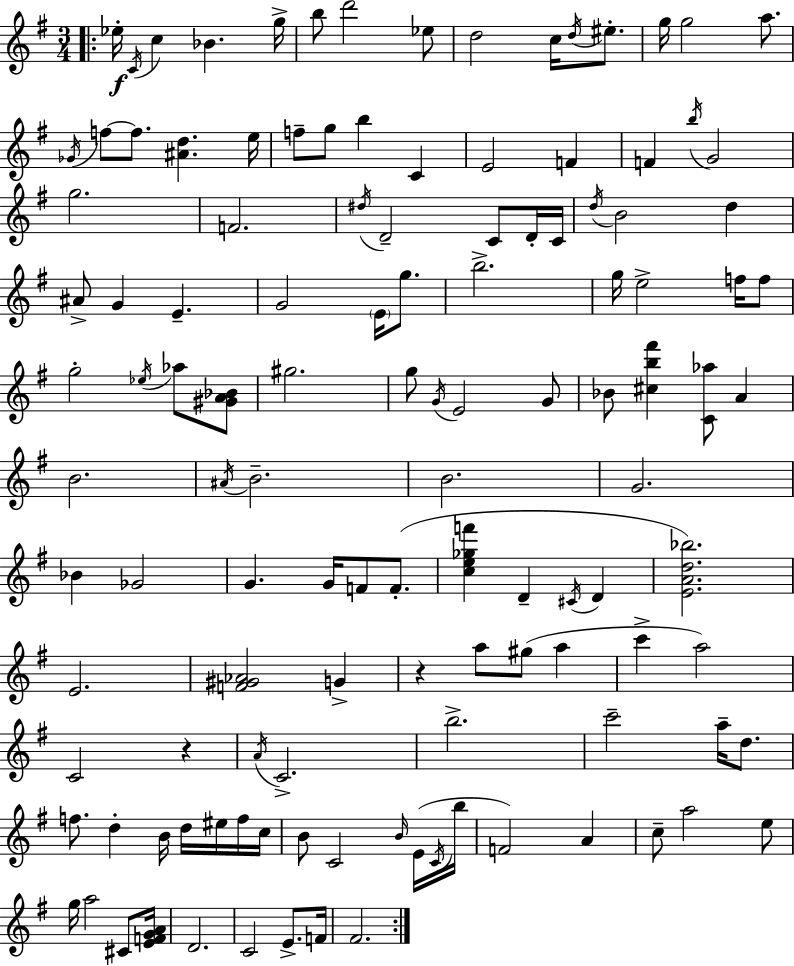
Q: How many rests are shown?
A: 2